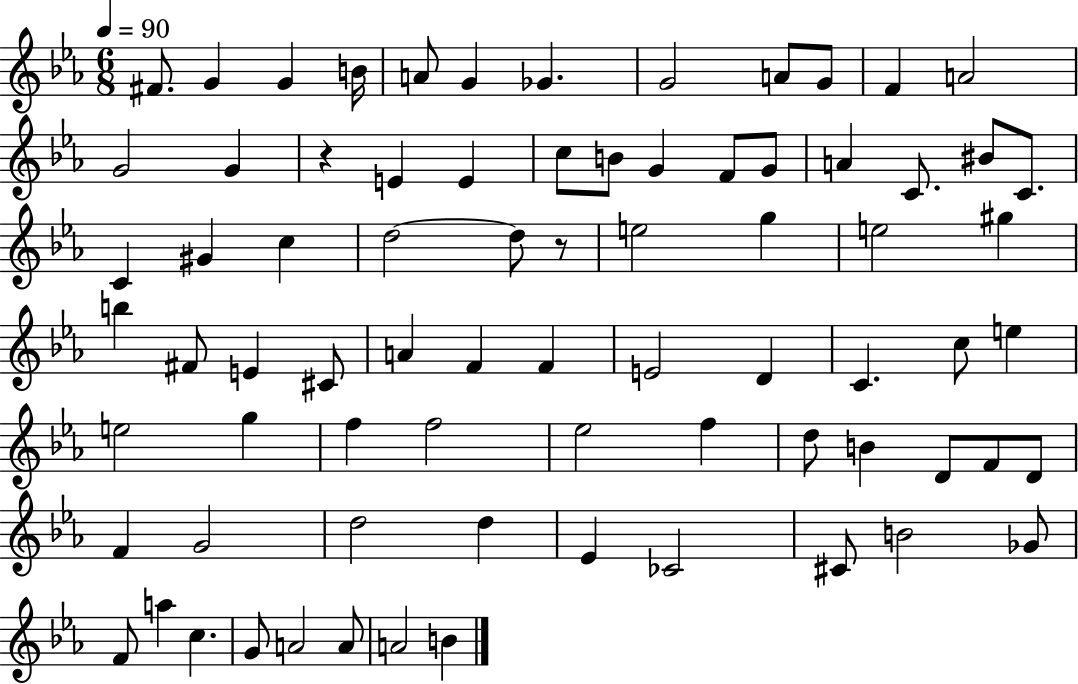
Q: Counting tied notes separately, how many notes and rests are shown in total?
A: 76